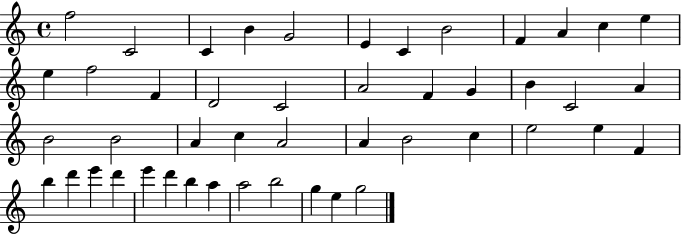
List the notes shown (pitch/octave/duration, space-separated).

F5/h C4/h C4/q B4/q G4/h E4/q C4/q B4/h F4/q A4/q C5/q E5/q E5/q F5/h F4/q D4/h C4/h A4/h F4/q G4/q B4/q C4/h A4/q B4/h B4/h A4/q C5/q A4/h A4/q B4/h C5/q E5/h E5/q F4/q B5/q D6/q E6/q D6/q E6/q D6/q B5/q A5/q A5/h B5/h G5/q E5/q G5/h